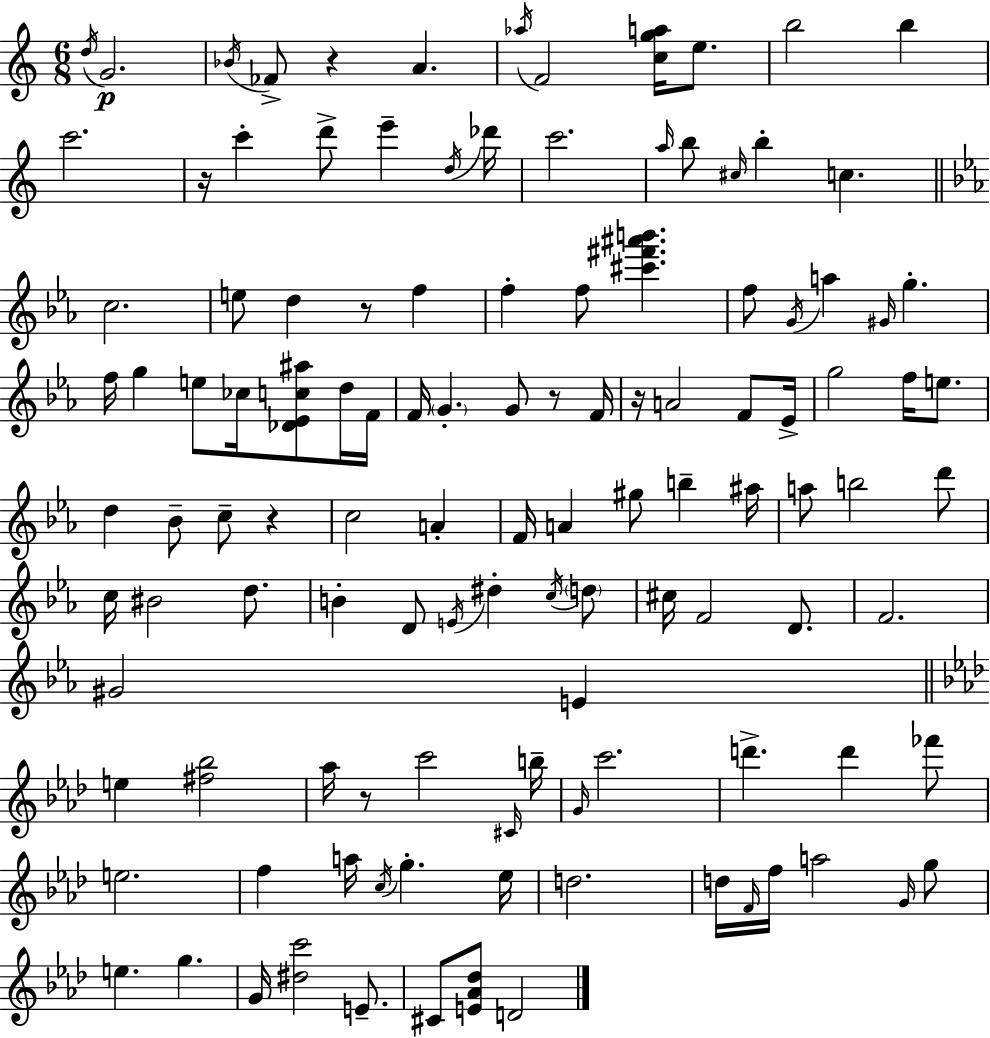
{
  \clef treble
  \numericTimeSignature
  \time 6/8
  \key c \major
  \acciaccatura { d''16 }\p g'2. | \acciaccatura { bes'16 } fes'8-> r4 a'4. | \acciaccatura { aes''16 } f'2 <c'' g'' a''>16 e''8. | b''2 b''4 | \break c'''2. | r16 c'''4-. d'''8-> e'''4-- \acciaccatura { d''16 } des'''16 | c'''2. | \grace { a''16 } b''8 \grace { cis''16 } b''4-. c''4. | \break \bar "||" \break \key c \minor c''2. | e''8 d''4 r8 f''4 | f''4-. f''8 <cis''' fis''' ais''' b'''>4. | f''8 \acciaccatura { g'16 } a''4 \grace { gis'16 } g''4.-. | \break f''16 g''4 e''8 ces''16 <des' ees' c'' ais''>8 d''16 f'16 | f'16 \parenthesize g'4.-. g'8 r8 f'16 | r16 a'2 f'8 ees'16-> | g''2 f''16 e''8. | \break d''4 bes'8-- c''8-- r4 | c''2 a'4-. | f'16 a'4 gis''8 b''4-- ais''16 | a''8 b''2 d'''8 | \break c''16 bis'2 d''8. | b'4-. d'8 \acciaccatura { e'16 } dis''4-. \acciaccatura { c''16 } \parenthesize d''8 | cis''16 f'2 d'8. | f'2. | \break gis'2 e'4 | \bar "||" \break \key aes \major e''4 <fis'' bes''>2 | aes''16 r8 c'''2 \grace { cis'16 } b''16-- | \grace { g'16 } c'''2. | d'''4.-> d'''4 fes'''8 | \break e''2. | f''4 a''16 \acciaccatura { c''16 } g''4.-. ees''16 | d''2. | d''16 \grace { f'16 } f''16 a''2 \grace { g'16 } g''8 | \break e''4. g''4. | g'16 <dis'' c'''>2 e'8.-- | cis'8 <e' aes' des''>8 d'2 | \bar "|."
}